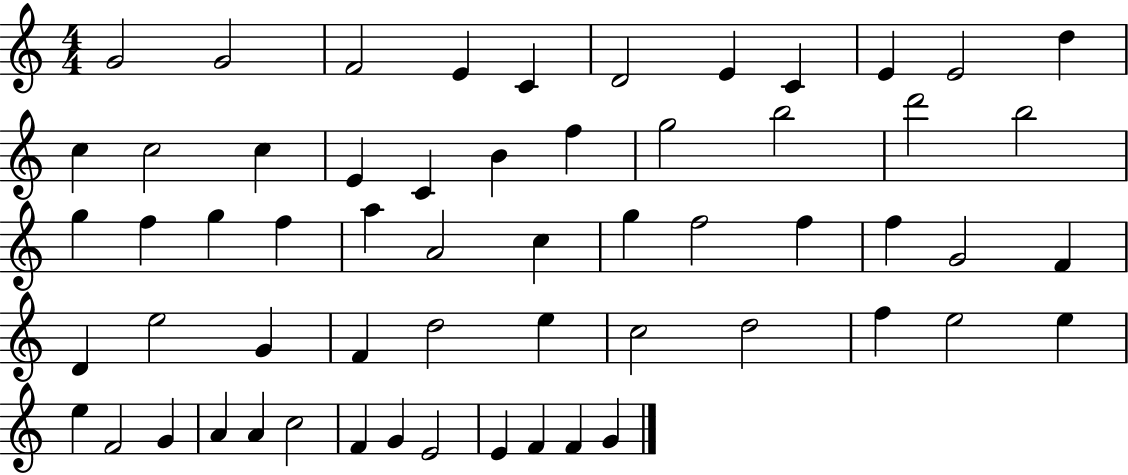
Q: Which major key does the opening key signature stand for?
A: C major